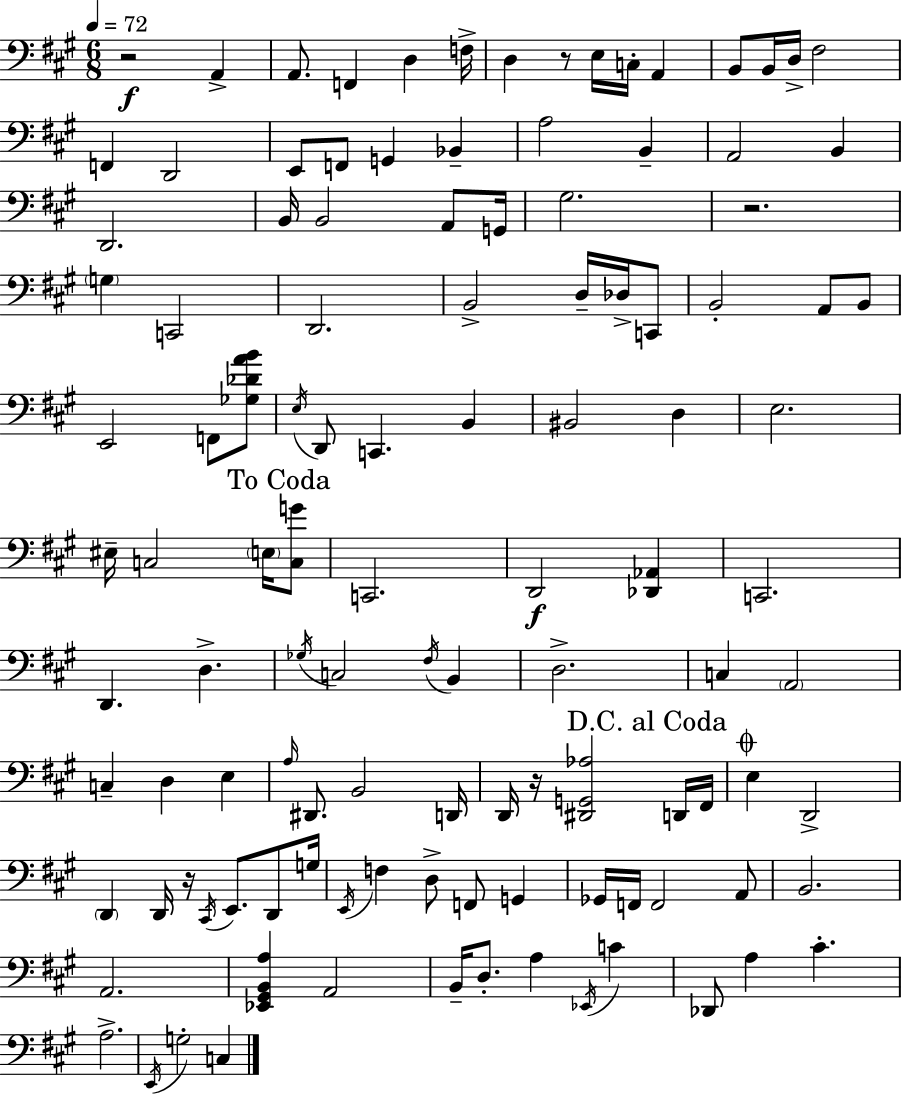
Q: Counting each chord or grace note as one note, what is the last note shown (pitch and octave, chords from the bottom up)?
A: C3